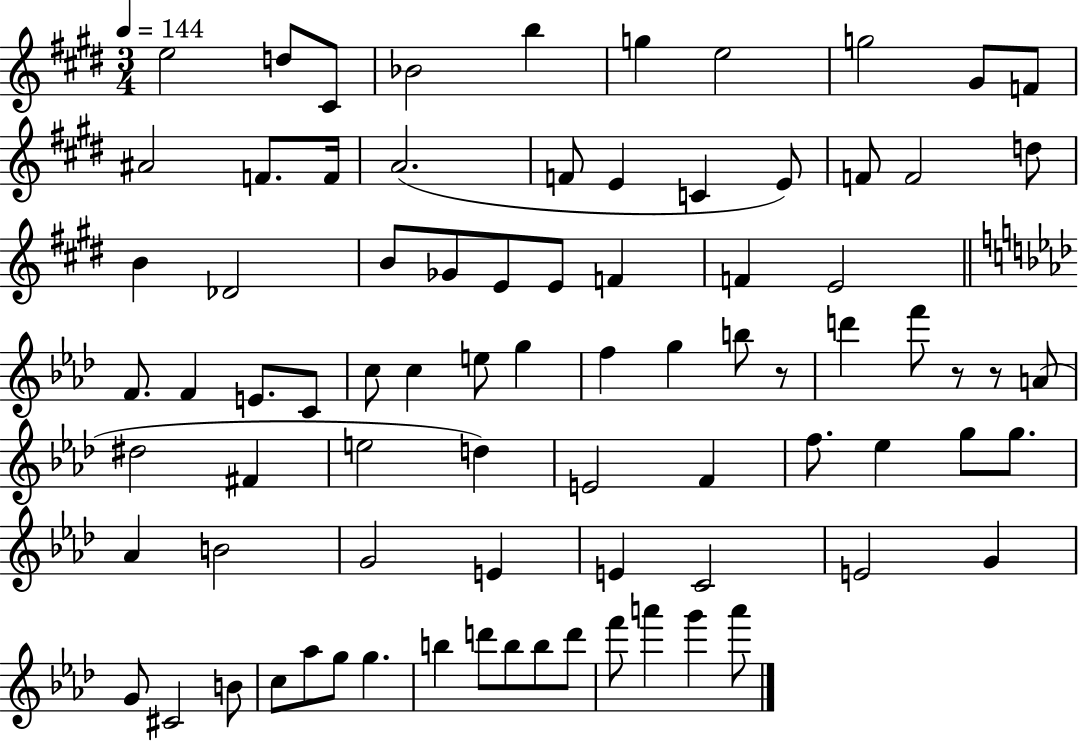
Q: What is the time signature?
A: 3/4